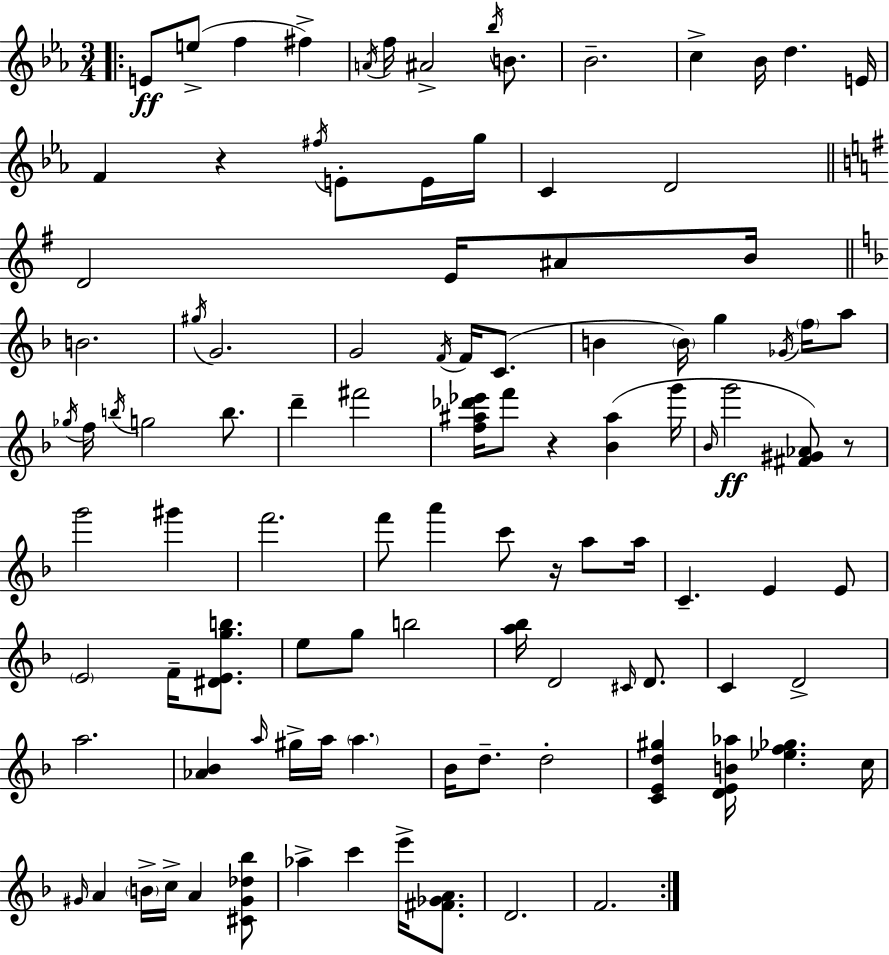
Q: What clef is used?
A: treble